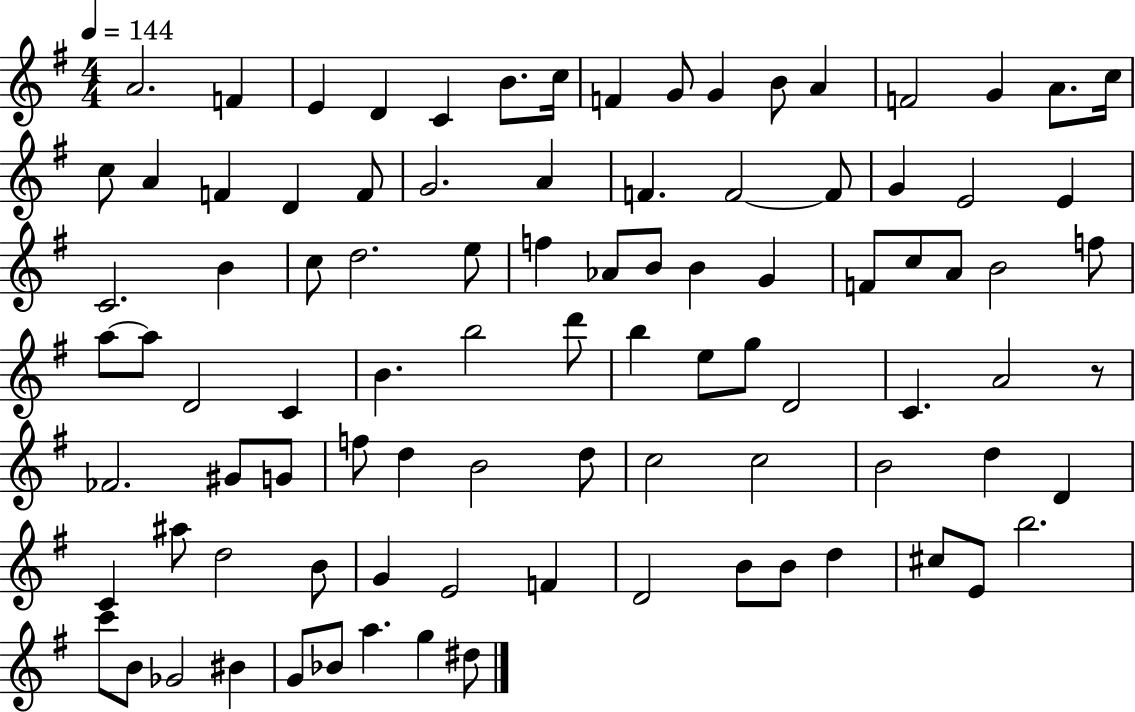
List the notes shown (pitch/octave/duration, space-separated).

A4/h. F4/q E4/q D4/q C4/q B4/e. C5/s F4/q G4/e G4/q B4/e A4/q F4/h G4/q A4/e. C5/s C5/e A4/q F4/q D4/q F4/e G4/h. A4/q F4/q. F4/h F4/e G4/q E4/h E4/q C4/h. B4/q C5/e D5/h. E5/e F5/q Ab4/e B4/e B4/q G4/q F4/e C5/e A4/e B4/h F5/e A5/e A5/e D4/h C4/q B4/q. B5/h D6/e B5/q E5/e G5/e D4/h C4/q. A4/h R/e Fb4/h. G#4/e G4/e F5/e D5/q B4/h D5/e C5/h C5/h B4/h D5/q D4/q C4/q A#5/e D5/h B4/e G4/q E4/h F4/q D4/h B4/e B4/e D5/q C#5/e E4/e B5/h. C6/e B4/e Gb4/h B#4/q G4/e Bb4/e A5/q. G5/q D#5/e